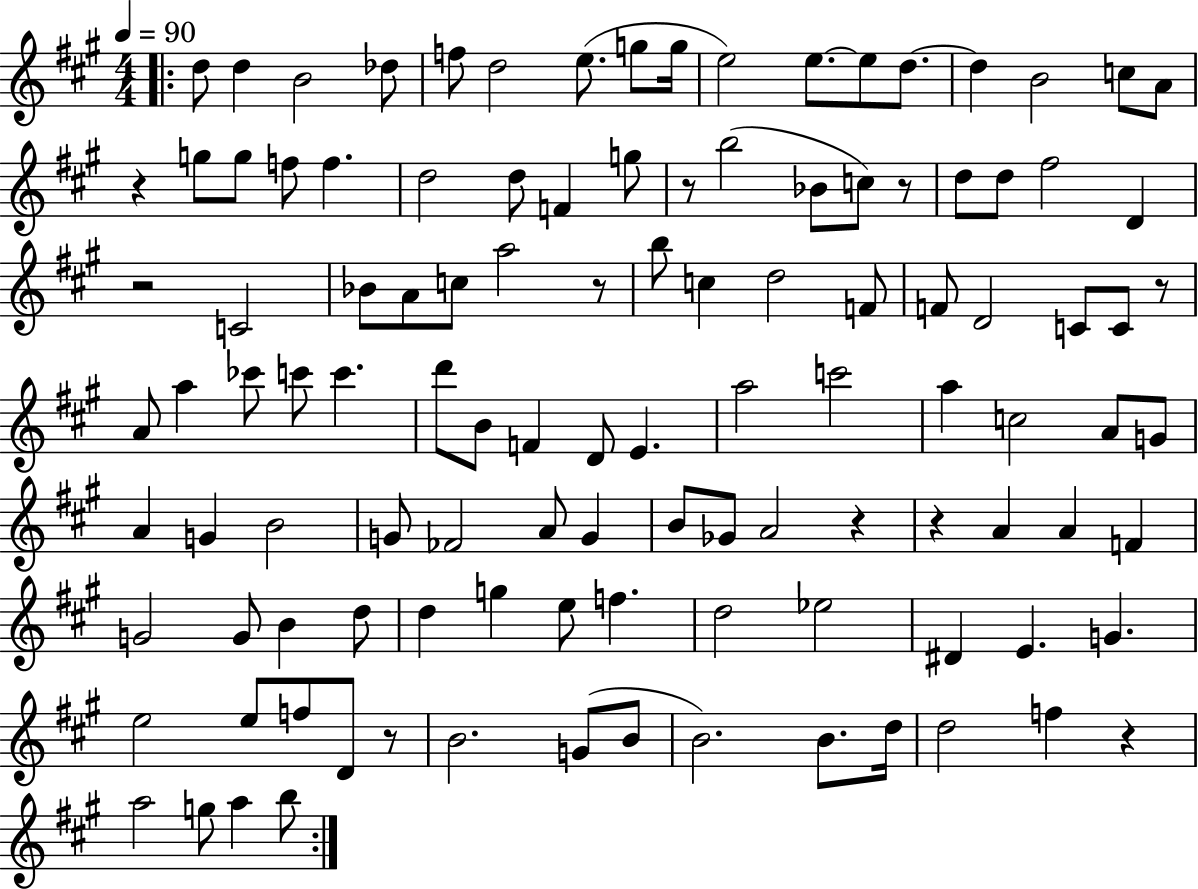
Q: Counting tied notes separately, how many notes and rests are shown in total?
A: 113